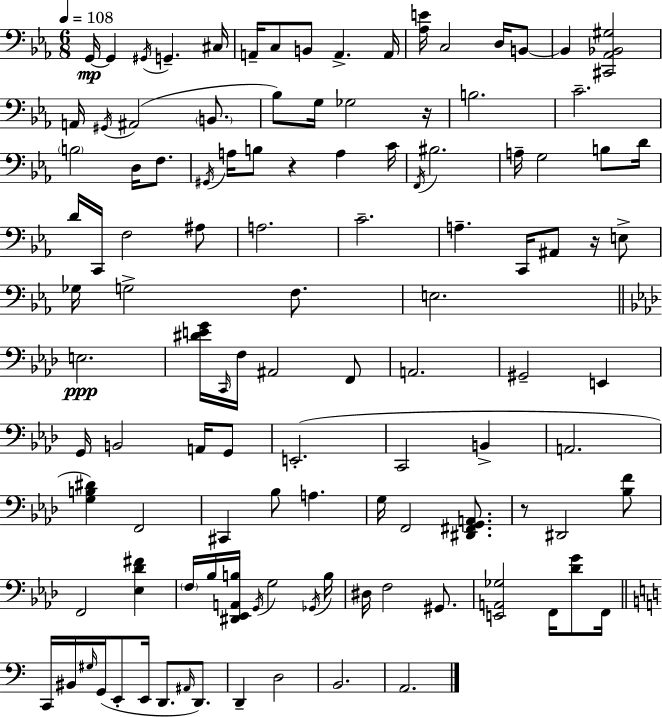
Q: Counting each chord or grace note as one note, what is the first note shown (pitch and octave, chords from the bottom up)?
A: G2